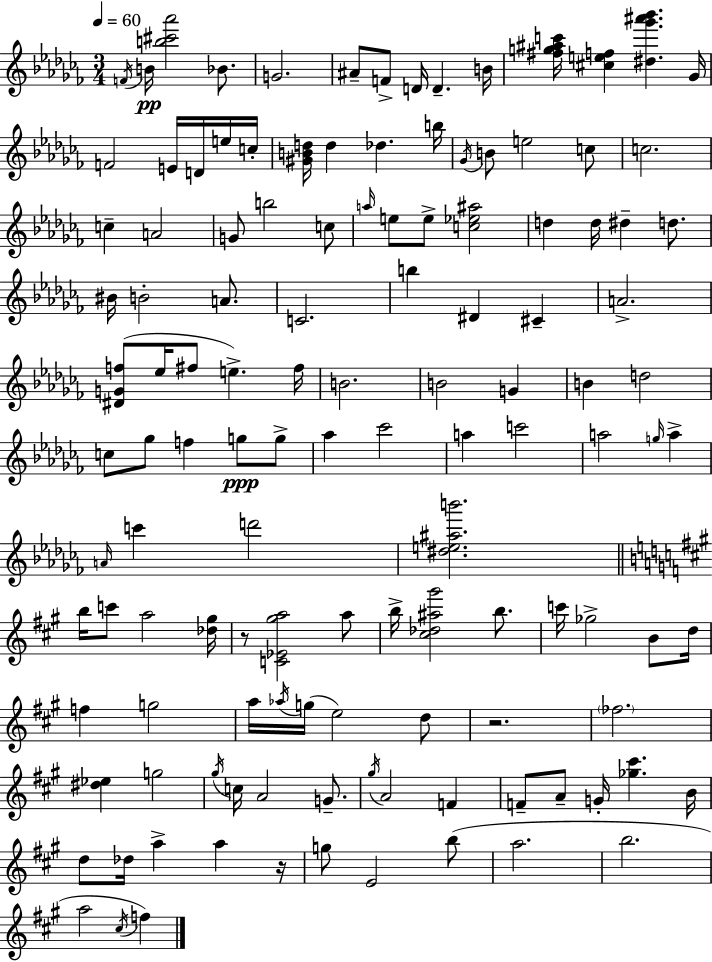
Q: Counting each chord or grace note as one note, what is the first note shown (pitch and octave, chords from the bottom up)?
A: F4